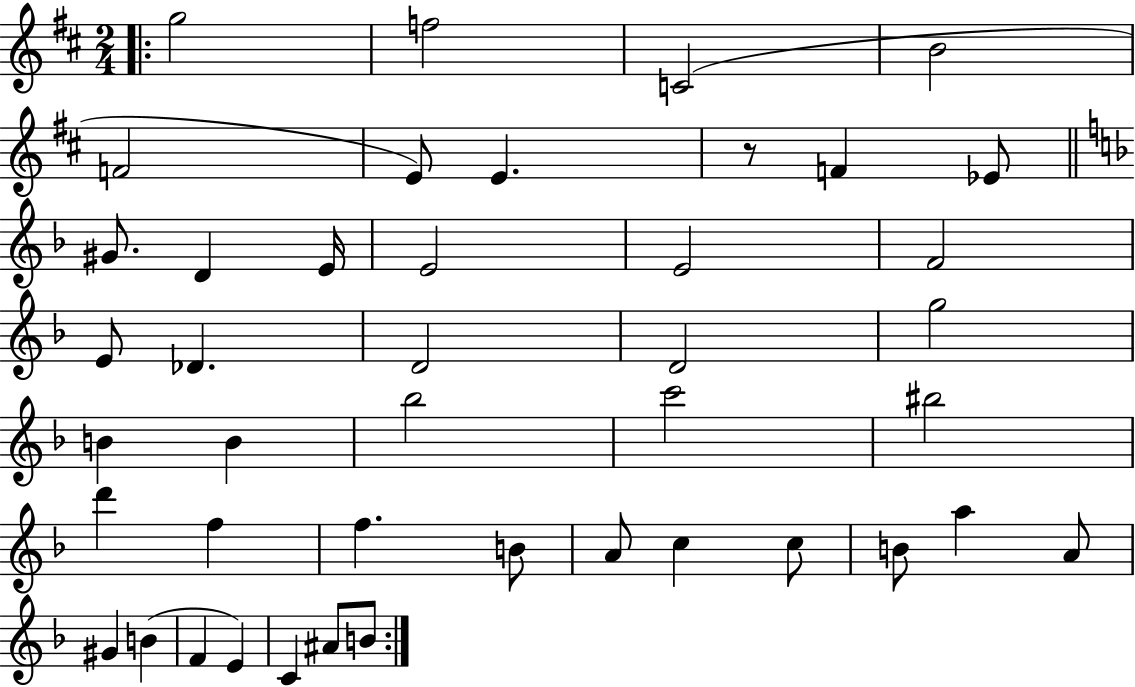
G5/h F5/h C4/h B4/h F4/h E4/e E4/q. R/e F4/q Eb4/e G#4/e. D4/q E4/s E4/h E4/h F4/h E4/e Db4/q. D4/h D4/h G5/h B4/q B4/q Bb5/h C6/h B#5/h D6/q F5/q F5/q. B4/e A4/e C5/q C5/e B4/e A5/q A4/e G#4/q B4/q F4/q E4/q C4/q A#4/e B4/e